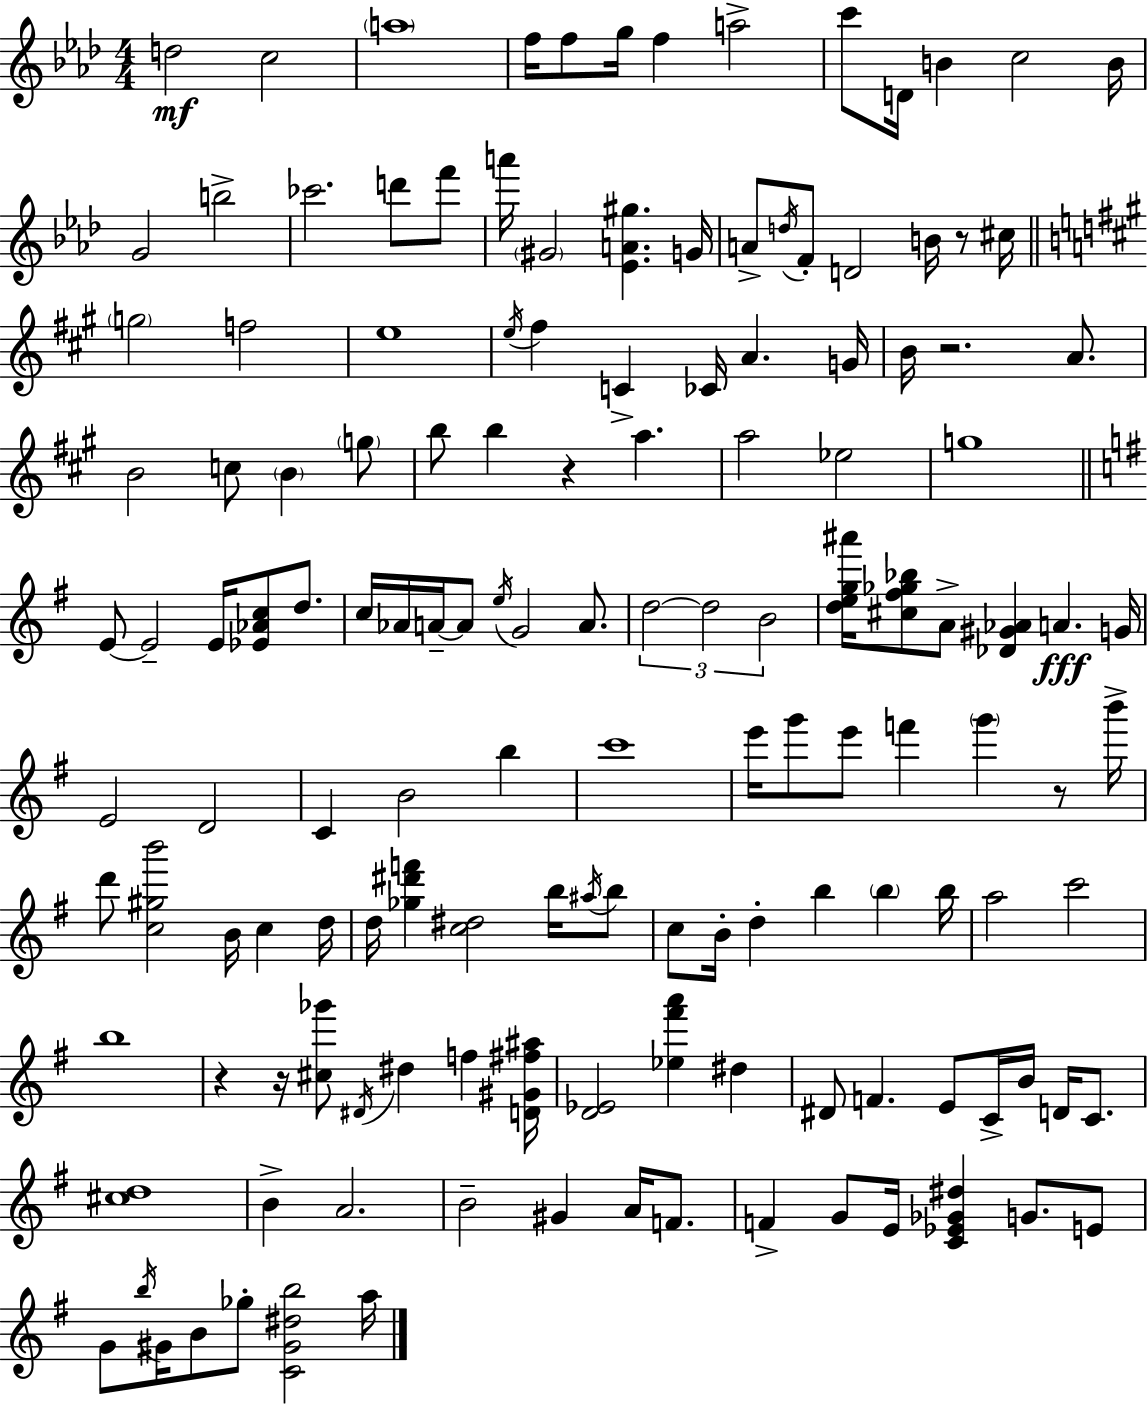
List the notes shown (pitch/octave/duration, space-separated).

D5/h C5/h A5/w F5/s F5/e G5/s F5/q A5/h C6/e D4/s B4/q C5/h B4/s G4/h B5/h Cb6/h. D6/e F6/e A6/s G#4/h [Eb4,A4,G#5]/q. G4/s A4/e {D5/s} F4/e D4/h B4/s R/e C#5/s G5/h F5/h E5/w {E5/s} F#5/q C4/q Cb4/s A4/q. G4/s B4/s R/h. A4/e. B4/h C5/e B4/q G5/e B5/e B5/q R/q A5/q. A5/h Eb5/h G5/w E4/e E4/h E4/s [Eb4,Ab4,C5]/e D5/e. C5/s Ab4/s A4/s A4/e {E5/s} G4/h A4/e. 3(D5/h D5/h B4/h) [D5,E5,G5,A#6]/s [C#5,F#5,Gb5,Bb5]/e A4/e [Db4,G#4,Ab4]/q A4/q. G4/s E4/h D4/h C4/q B4/h B5/q C6/w E6/s G6/e E6/e F6/q G6/q R/e B6/s D6/e [C5,G#5,B6]/h B4/s C5/q D5/s D5/s [Gb5,D#6,F6]/q [C5,D#5]/h B5/s {A#5/s} B5/e C5/e B4/s D5/q B5/q B5/q B5/s A5/h C6/h B5/w R/q R/s [C#5,Gb6]/e {D#4/s} D#5/q F5/q [D4,G#4,F#5,A#5]/s [D4,Eb4]/h [Eb5,F#6,A6]/q D#5/q D#4/e F4/q. E4/e C4/s B4/s D4/s C4/e. [C#5,D5]/w B4/q A4/h. B4/h G#4/q A4/s F4/e. F4/q G4/e E4/s [C4,Eb4,Gb4,D#5]/q G4/e. E4/e G4/e {B5/s} G#4/s B4/e Gb5/e [C4,G#4,D#5,B5]/h A5/s